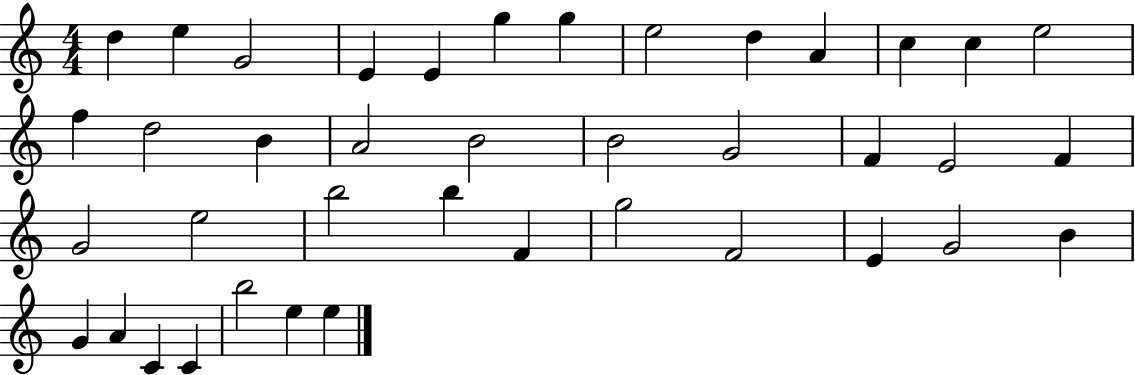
{
  \clef treble
  \numericTimeSignature
  \time 4/4
  \key c \major
  d''4 e''4 g'2 | e'4 e'4 g''4 g''4 | e''2 d''4 a'4 | c''4 c''4 e''2 | \break f''4 d''2 b'4 | a'2 b'2 | b'2 g'2 | f'4 e'2 f'4 | \break g'2 e''2 | b''2 b''4 f'4 | g''2 f'2 | e'4 g'2 b'4 | \break g'4 a'4 c'4 c'4 | b''2 e''4 e''4 | \bar "|."
}